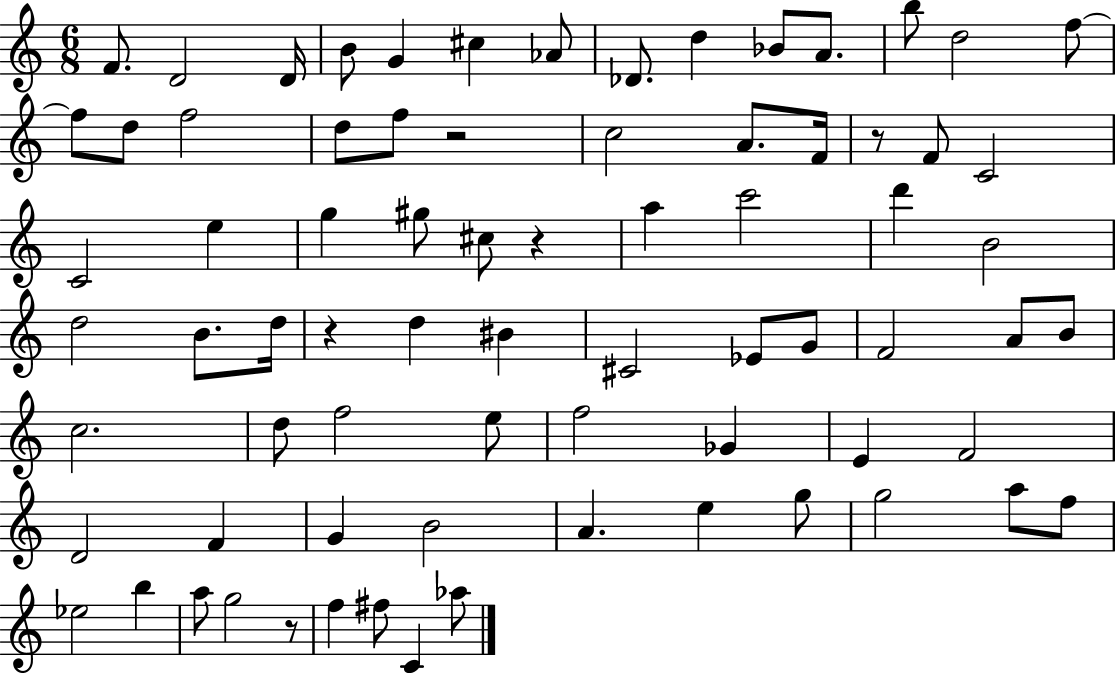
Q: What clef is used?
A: treble